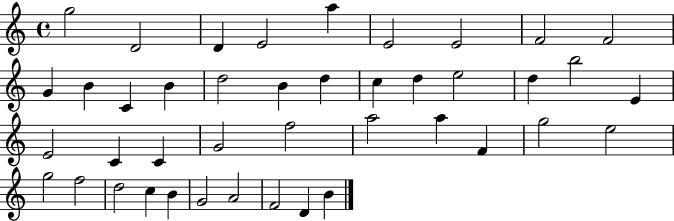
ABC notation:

X:1
T:
M:C
L:1/8
K:C
g4 D4 | D2 E4 a2 | E4 E4 | F4 F4 |
G2 B2 C2 B2 | d4 B2 d2 | c2 d2 e4 | d2 b4 E2 |
E4 C2 C2 | G4 f4 | a4 a2 F2 | g4 e4 |
g4 f4 | d4 c2 B2 | G4 A4 | F4 D2 B2 |]